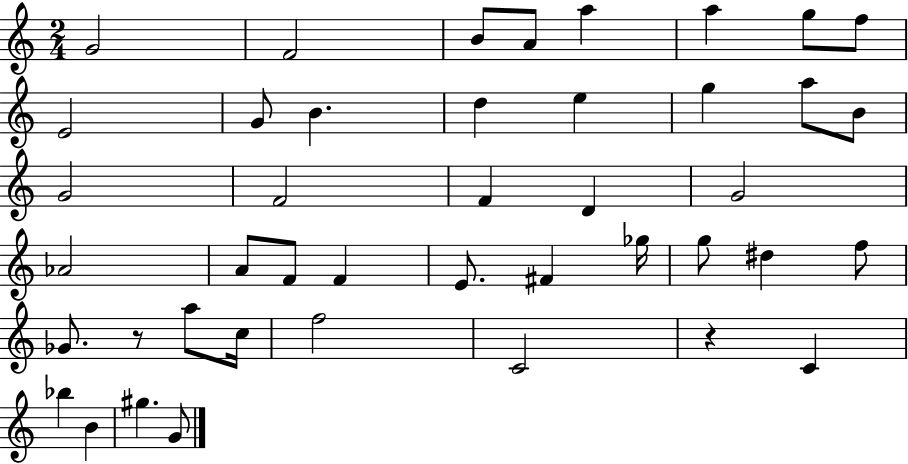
G4/h F4/h B4/e A4/e A5/q A5/q G5/e F5/e E4/h G4/e B4/q. D5/q E5/q G5/q A5/e B4/e G4/h F4/h F4/q D4/q G4/h Ab4/h A4/e F4/e F4/q E4/e. F#4/q Gb5/s G5/e D#5/q F5/e Gb4/e. R/e A5/e C5/s F5/h C4/h R/q C4/q Bb5/q B4/q G#5/q. G4/e